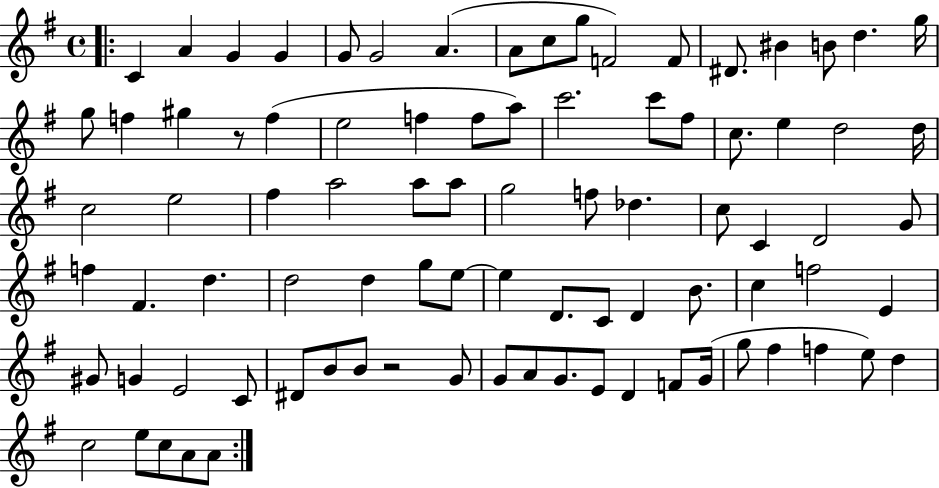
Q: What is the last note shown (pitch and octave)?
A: A4